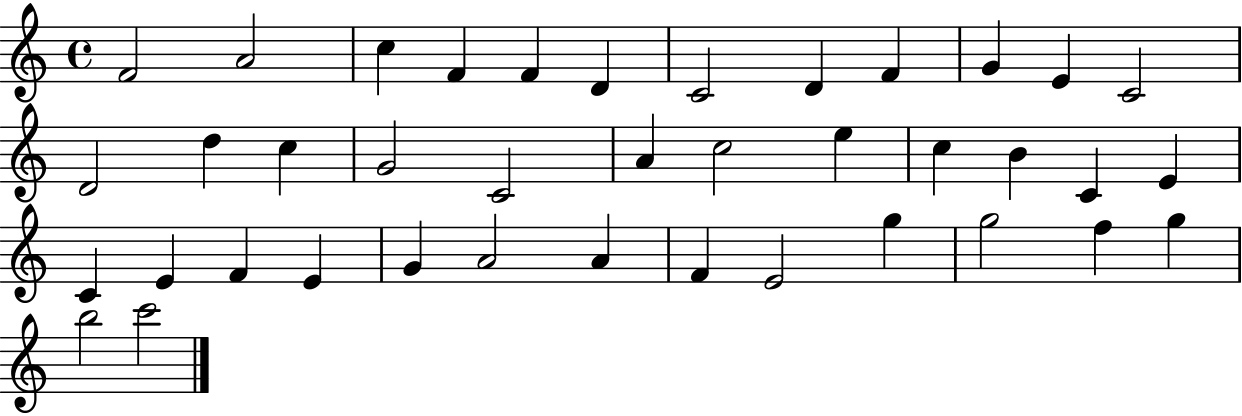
X:1
T:
M:C
L:1/8
K:C
F4 A4 | c2 F2 F2 D2 | C4 D2 F2 | G2 E2 C4 |
D4 d2 c2 | G4 C4 | A2 c4 e2 | c2 B2 C2 E2 |
C2 E2 F2 E2 | G2 A4 A2 | F2 E4 g2 | g4 f2 g2 |
b4 c'4 |]